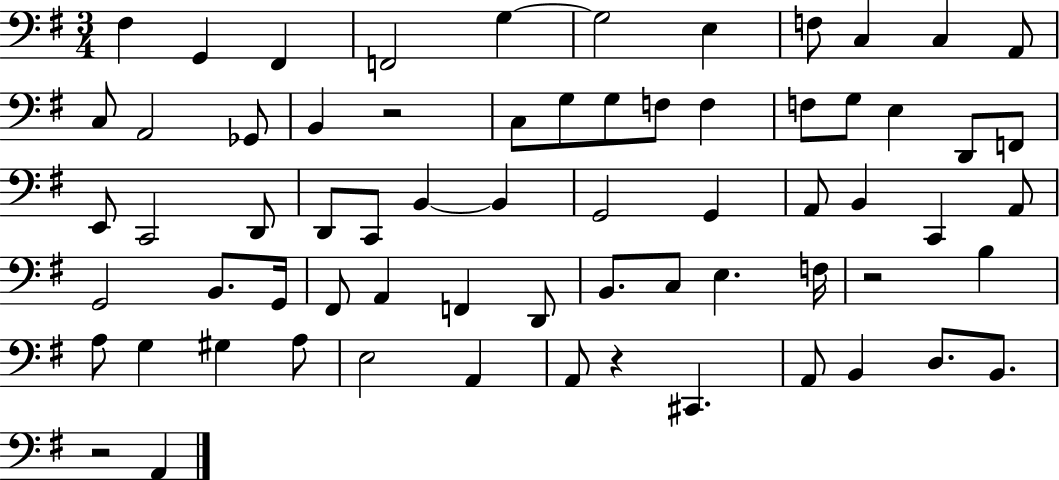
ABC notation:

X:1
T:
M:3/4
L:1/8
K:G clef=bass
F,2 G,,2 F,,2 | =F,,4 G,2- | G,4 E,2 | =F, C,2 C,2 A,, |
C, A,,4 _G,, | B,,2 z4 | C, G, G, =F, =F,2 | =F, G, E,2 D,, =F,, |
E,, C,,4 D,, | D,, C,, B,,2- B,,2 | G,,4 G,,2 | A,, B,,2 C,,2 A,, |
G,,4 B,,3/2 G,,/2 | F,, A,,2 =F,,2 D,, | B,,3/2 C, E,3 =F,/2 | z4 B,2 |
A, G,2 ^G,2 A, | E,4 A,,2 | A,, z2 ^C,,3 | A,, B,,2 D,3/2 B,,3/2 |
z4 A,,2 |]